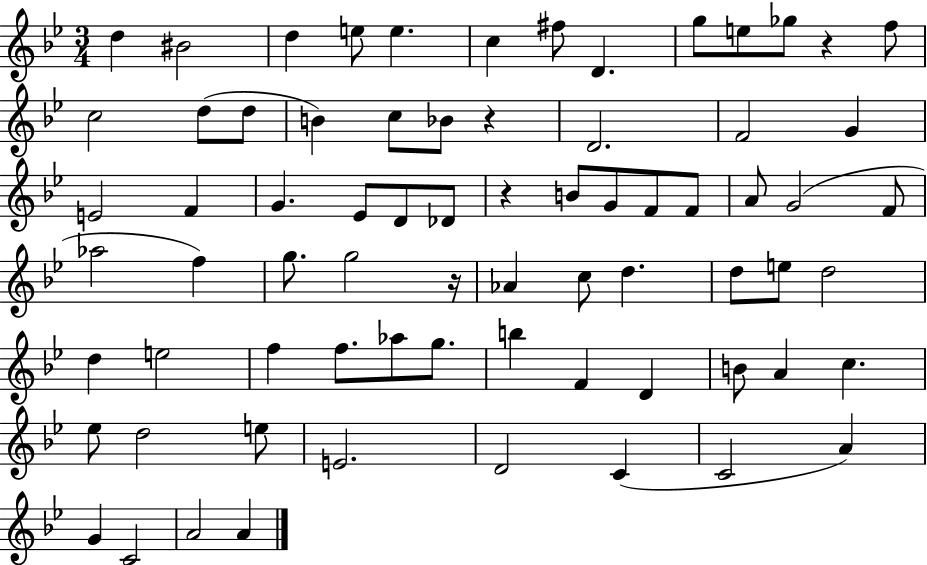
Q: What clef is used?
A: treble